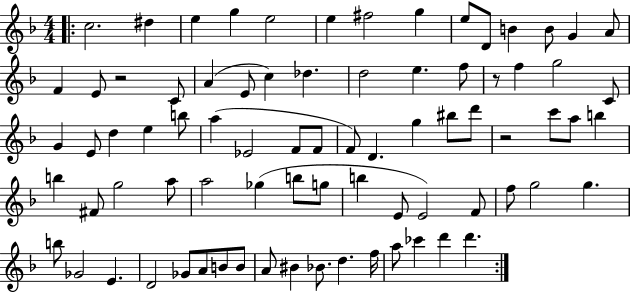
{
  \clef treble
  \numericTimeSignature
  \time 4/4
  \key f \major
  \repeat volta 2 { \bar ".|:" c''2. dis''4 | e''4 g''4 e''2 | e''4 fis''2 g''4 | e''8 d'8 b'4 b'8 g'4 a'8 | \break f'4 e'8 r2 c'8 | a'4( e'8 c''4) des''4. | d''2 e''4. f''8 | r8 f''4 g''2 c'8 | \break g'4 e'8 d''4 e''4 b''8 | a''4( ees'2 f'8 f'8 | f'8) d'4. g''4 bis''8 d'''8 | r2 c'''8 a''8 b''4 | \break b''4 fis'8 g''2 a''8 | a''2 ges''4( b''8 g''8 | b''4 e'8 e'2) f'8 | f''8 g''2 g''4. | \break b''8 ges'2 e'4. | d'2 ges'8 a'8 b'8 b'8 | a'8 bis'4 bes'8. d''4. f''16 | a''8 ces'''4 d'''4 d'''4. | \break }
}